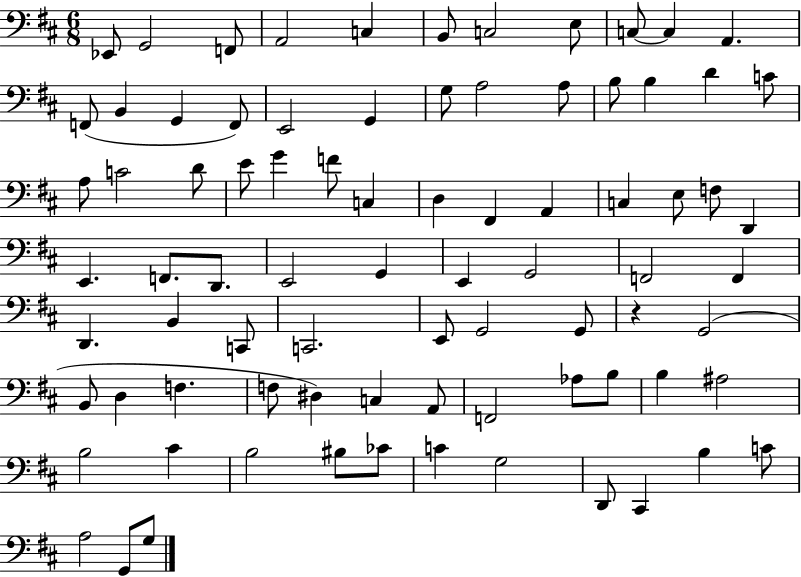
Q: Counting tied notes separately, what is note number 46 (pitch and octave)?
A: F2